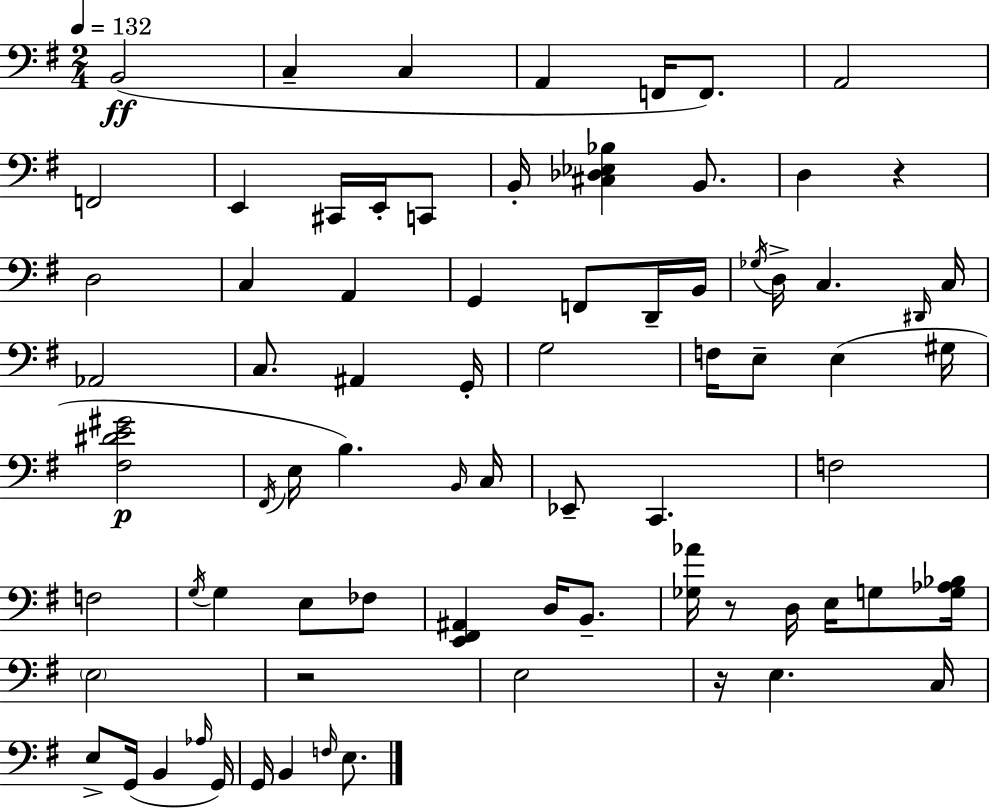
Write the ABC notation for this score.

X:1
T:
M:2/4
L:1/8
Q:1/4=132
K:Em clef=bass
(!ff!B,,4 | !tenuto!C,2 C,2 | A,,2 =F,,/2 =F,,3/2) | A,,4 |
=F,,4 | E,,2 ^C,,/2 .E,,/2 =C,, | .B,,/2 [^C,_D,_E,_B,]2 =B,,3/2 | D,2 z2 |
D,4 | C,2 A,,2 | G,,2 =F,, !tenuto!D,,/2 B,,/2 | {/_G,/2} !accent!D,/2 C,3 {^D,,/2} C,/2 |
_A,,4 | C,3/2 ^A,,2 .G,,/2 | G,4 | =F,/2 !tenuto!E, (E,2 ^G,/2 |
!p![F,^DE^G]4 | {/F,,/2} E,/2 B,3) {B,,/2} C,/2 | !tenuto!_E,, C,,3 | =F,4 |
=F,4 | {/G,/2} G,2 E, _F, | [E,,F,,^A,,]2 D,/2 !tenuto!B,,3/2 | [_G,_A]/2 z D,/2 E,/2 =G, [=G,_A,_B,]/2 |
E,4 | z4 | E,4 | z/2 E,3 C,/2 |
!accent!E, (G,,/2 B,,2 {_A,/2} G,,/2) | G,,/2 B,,2 {=F,/2} E,3/2 |]